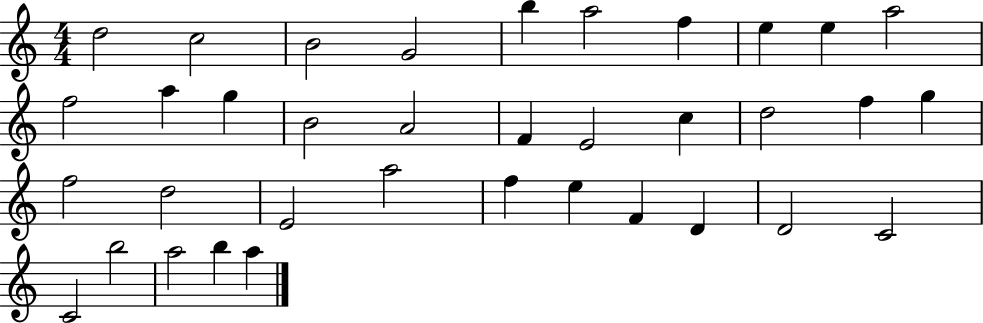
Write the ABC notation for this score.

X:1
T:
M:4/4
L:1/8
K:C
d4 c4 | B4 G4 | b2 a4 f2 | e2 e2 a4 |
f4 a2 g2 | B4 A4 | F2 E4 c2 | d4 f2 g2 |
f4 d4 | E4 a4 | f2 e2 F2 D2 | D4 C4 |
C4 b4 | a4 b2 a2 |]